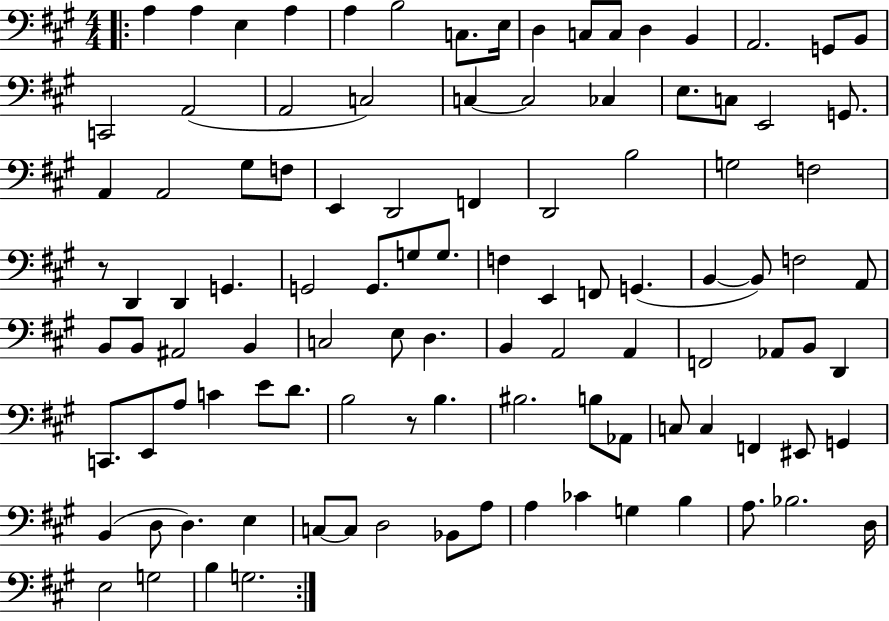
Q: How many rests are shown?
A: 2